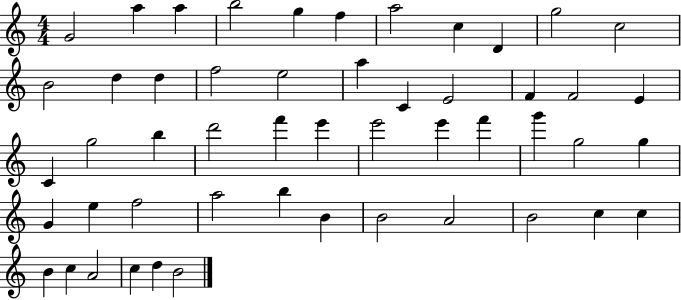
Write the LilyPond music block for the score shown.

{
  \clef treble
  \numericTimeSignature
  \time 4/4
  \key c \major
  g'2 a''4 a''4 | b''2 g''4 f''4 | a''2 c''4 d'4 | g''2 c''2 | \break b'2 d''4 d''4 | f''2 e''2 | a''4 c'4 e'2 | f'4 f'2 e'4 | \break c'4 g''2 b''4 | d'''2 f'''4 e'''4 | e'''2 e'''4 f'''4 | g'''4 g''2 g''4 | \break g'4 e''4 f''2 | a''2 b''4 b'4 | b'2 a'2 | b'2 c''4 c''4 | \break b'4 c''4 a'2 | c''4 d''4 b'2 | \bar "|."
}